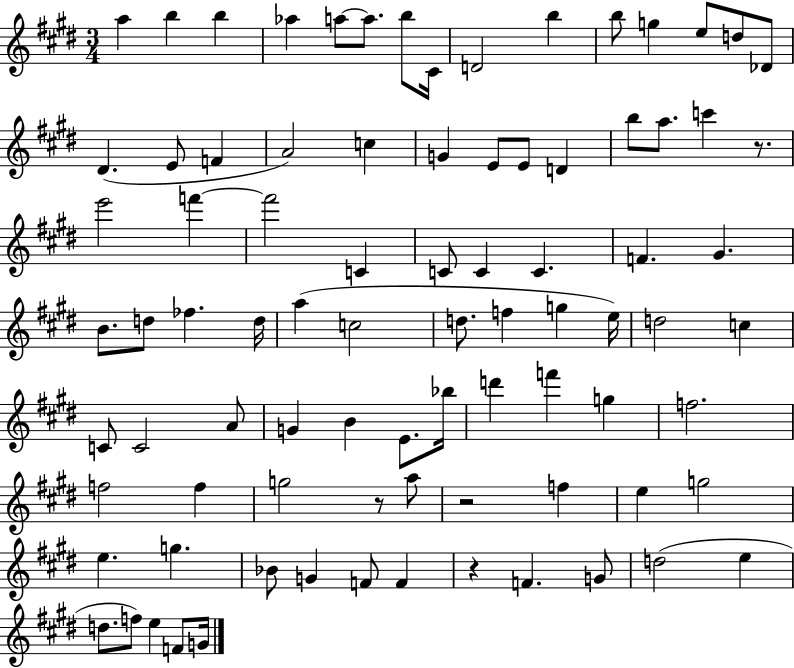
A5/q B5/q B5/q Ab5/q A5/e A5/e. B5/e C#4/s D4/h B5/q B5/e G5/q E5/e D5/e Db4/e D#4/q. E4/e F4/q A4/h C5/q G4/q E4/e E4/e D4/q B5/e A5/e. C6/q R/e. E6/h F6/q F6/h C4/q C4/e C4/q C4/q. F4/q. G#4/q. B4/e. D5/e Fb5/q. D5/s A5/q C5/h D5/e. F5/q G5/q E5/s D5/h C5/q C4/e C4/h A4/e G4/q B4/q E4/e. Bb5/s D6/q F6/q G5/q F5/h. F5/h F5/q G5/h R/e A5/e R/h F5/q E5/q G5/h E5/q. G5/q. Bb4/e G4/q F4/e F4/q R/q F4/q. G4/e D5/h E5/q D5/e. F5/e E5/q F4/e G4/s